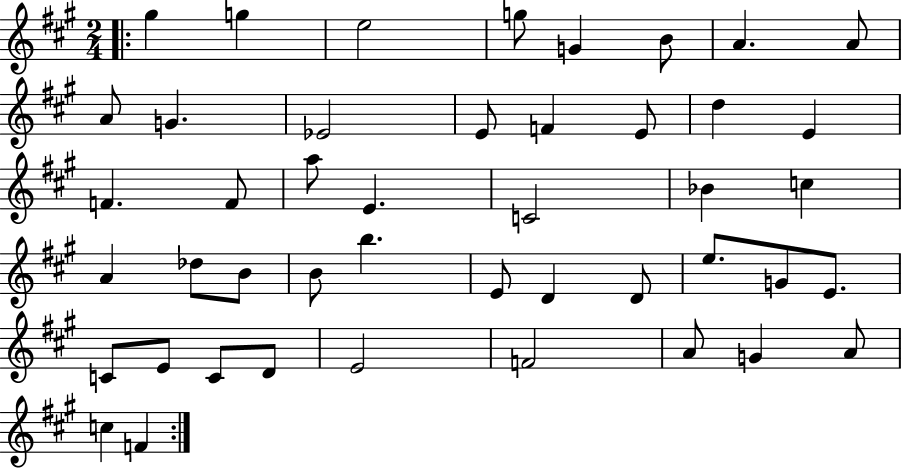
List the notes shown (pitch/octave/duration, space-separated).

G#5/q G5/q E5/h G5/e G4/q B4/e A4/q. A4/e A4/e G4/q. Eb4/h E4/e F4/q E4/e D5/q E4/q F4/q. F4/e A5/e E4/q. C4/h Bb4/q C5/q A4/q Db5/e B4/e B4/e B5/q. E4/e D4/q D4/e E5/e. G4/e E4/e. C4/e E4/e C4/e D4/e E4/h F4/h A4/e G4/q A4/e C5/q F4/q